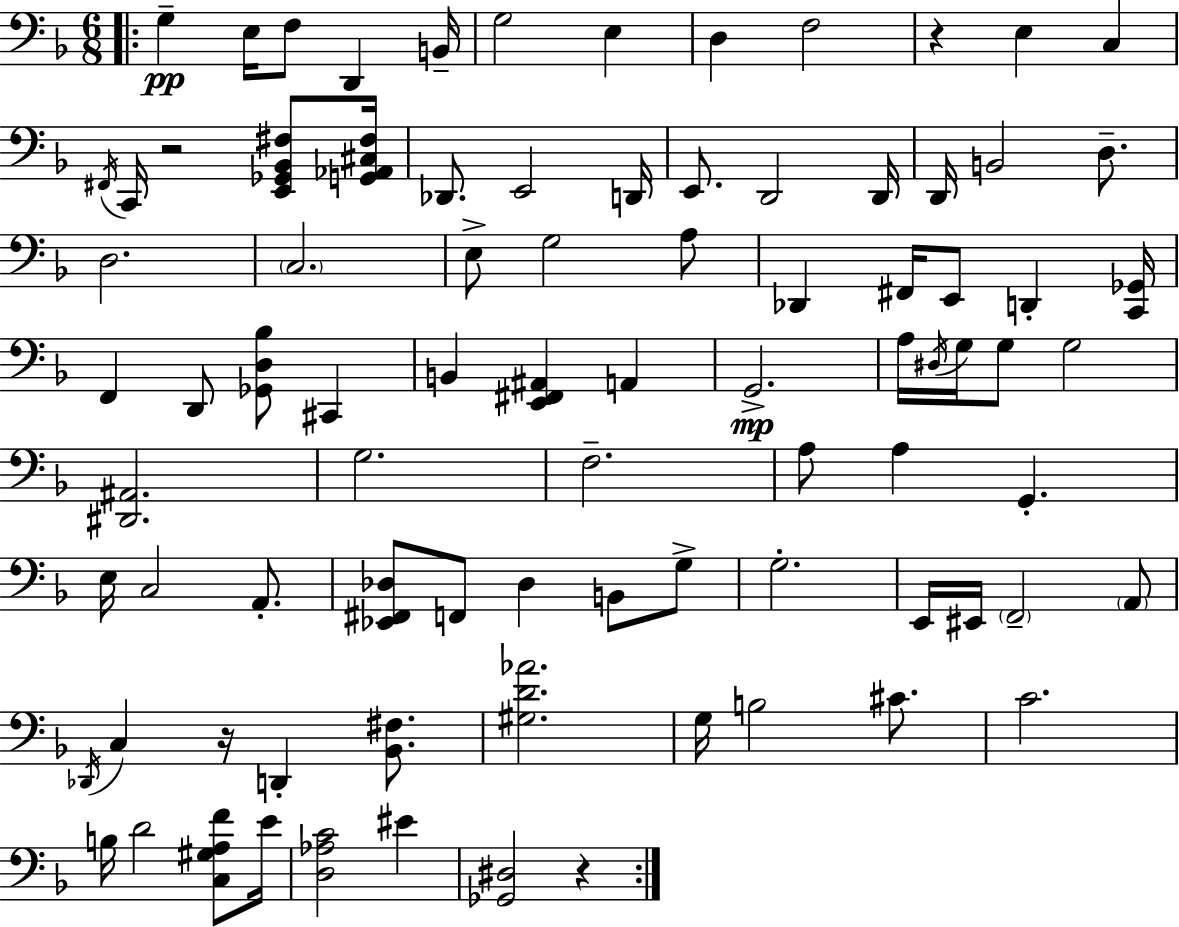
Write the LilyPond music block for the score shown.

{
  \clef bass
  \numericTimeSignature
  \time 6/8
  \key f \major
  \repeat volta 2 { \bar ".|:" g4--\pp e16 f8 d,4 b,16-- | g2 e4 | d4 f2 | r4 e4 c4 | \break \acciaccatura { fis,16 } c,16 r2 <e, ges, bes, fis>8 <g, aes, cis fis>16 | des,8. e,2 d,16 | e,8. d,2 d,16 | d,16 b,2 d8.-- | \break d2. | \parenthesize c2. | e8-> g2 a8 | des,4 fis,16 e,8 d,4-. <c, ges,>16 | \break f,4 d,8 <ges, d bes>8 cis,4 | b,4 <e, fis, ais,>4 a,4 | g,2.->\mp | a16 \acciaccatura { dis16 } g16 g8 g2 | \break <dis, ais,>2. | g2. | f2.-- | a8 a4 g,4.-. | \break e16 c2 a,8.-. | <ees, fis, des>8 f,8 des4 b,8 g8-> | g2.-. | e,16 eis,16 \parenthesize f,2-- \parenthesize a,8 | \break \acciaccatura { des,16 } c4 r16 d,4-. <bes, fis>8. | <gis d' aes'>2. | g16 b2 cis'8. | c'2. | \break b16 d'2 <c gis a f'>8 e'16 | <d aes c'>2 eis'4 | <ges, dis>2 r4 | }
}